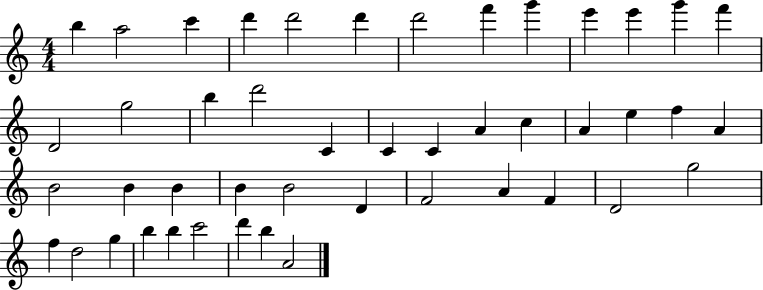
B5/q A5/h C6/q D6/q D6/h D6/q D6/h F6/q G6/q E6/q E6/q G6/q F6/q D4/h G5/h B5/q D6/h C4/q C4/q C4/q A4/q C5/q A4/q E5/q F5/q A4/q B4/h B4/q B4/q B4/q B4/h D4/q F4/h A4/q F4/q D4/h G5/h F5/q D5/h G5/q B5/q B5/q C6/h D6/q B5/q A4/h